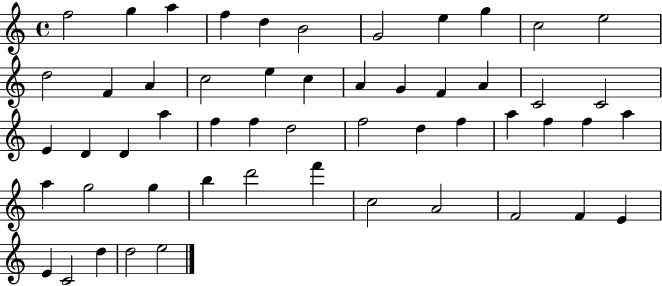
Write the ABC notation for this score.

X:1
T:
M:C
L:1/8
K:C
f4 g2 a2 | f2 d2 B4 | G4 e2 g2 | c4 e4 |
d4 F2 A2 | c4 e2 c2 | A2 G2 F2 A2 | C4 C4 |
E2 D2 D2 a2 | f2 f2 d4 | f4 d2 f2 | a2 f2 f2 a2 |
a2 g4 g2 | b2 d'4 f'2 | c4 A4 | F4 F2 E2 |
E2 C4 d2 | d4 e4 |]